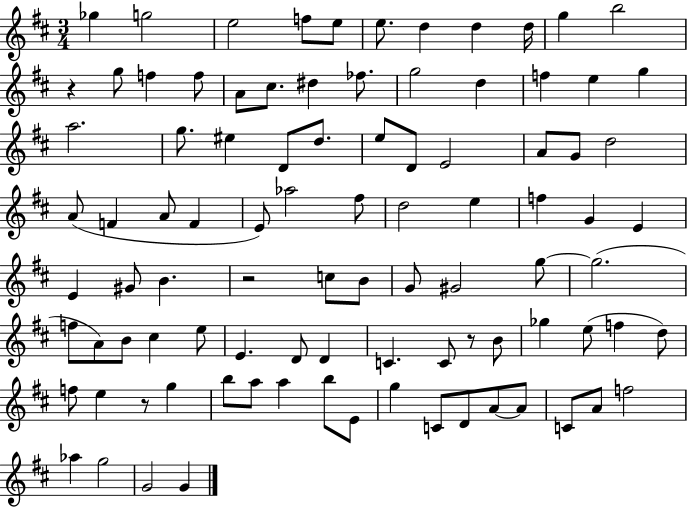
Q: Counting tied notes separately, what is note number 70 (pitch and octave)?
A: D5